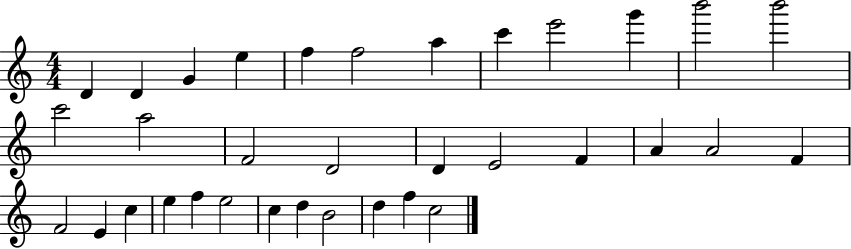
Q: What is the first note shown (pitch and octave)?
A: D4